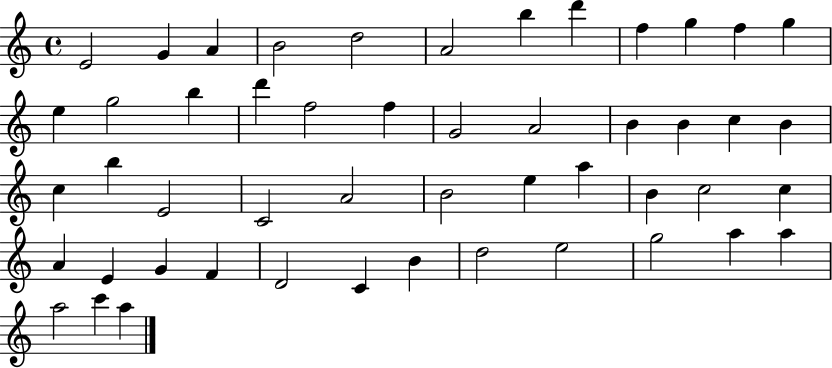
E4/h G4/q A4/q B4/h D5/h A4/h B5/q D6/q F5/q G5/q F5/q G5/q E5/q G5/h B5/q D6/q F5/h F5/q G4/h A4/h B4/q B4/q C5/q B4/q C5/q B5/q E4/h C4/h A4/h B4/h E5/q A5/q B4/q C5/h C5/q A4/q E4/q G4/q F4/q D4/h C4/q B4/q D5/h E5/h G5/h A5/q A5/q A5/h C6/q A5/q